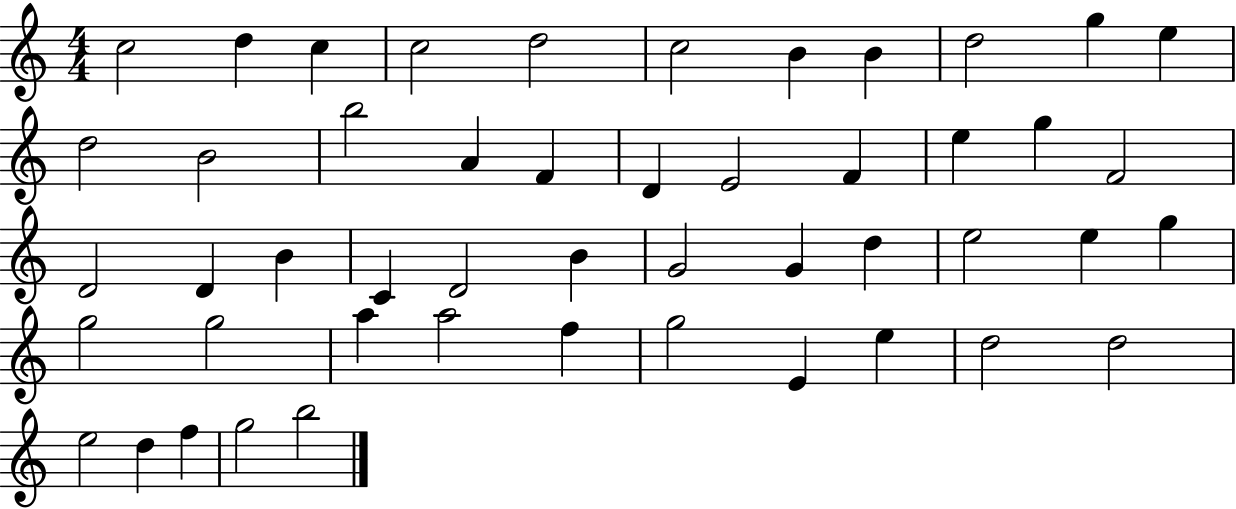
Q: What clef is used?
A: treble